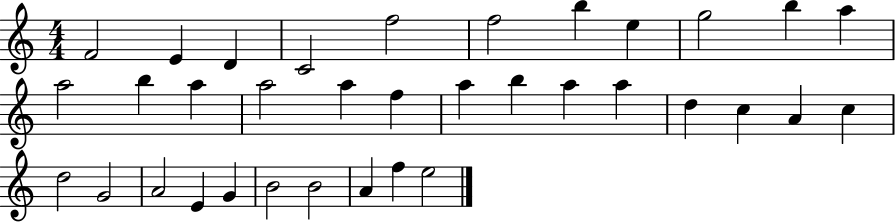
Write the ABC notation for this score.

X:1
T:
M:4/4
L:1/8
K:C
F4 E2 D2 | C4 f4 | f4 b2 e2 | g4 b2 a2 |
a4 b2 a2 | a4 a2 f2 | a2 b2 a2 a2 | d2 c2 A2 c2 |
d4 G4 | A4 E2 G2 | B4 B4 | A2 f2 e4 |]